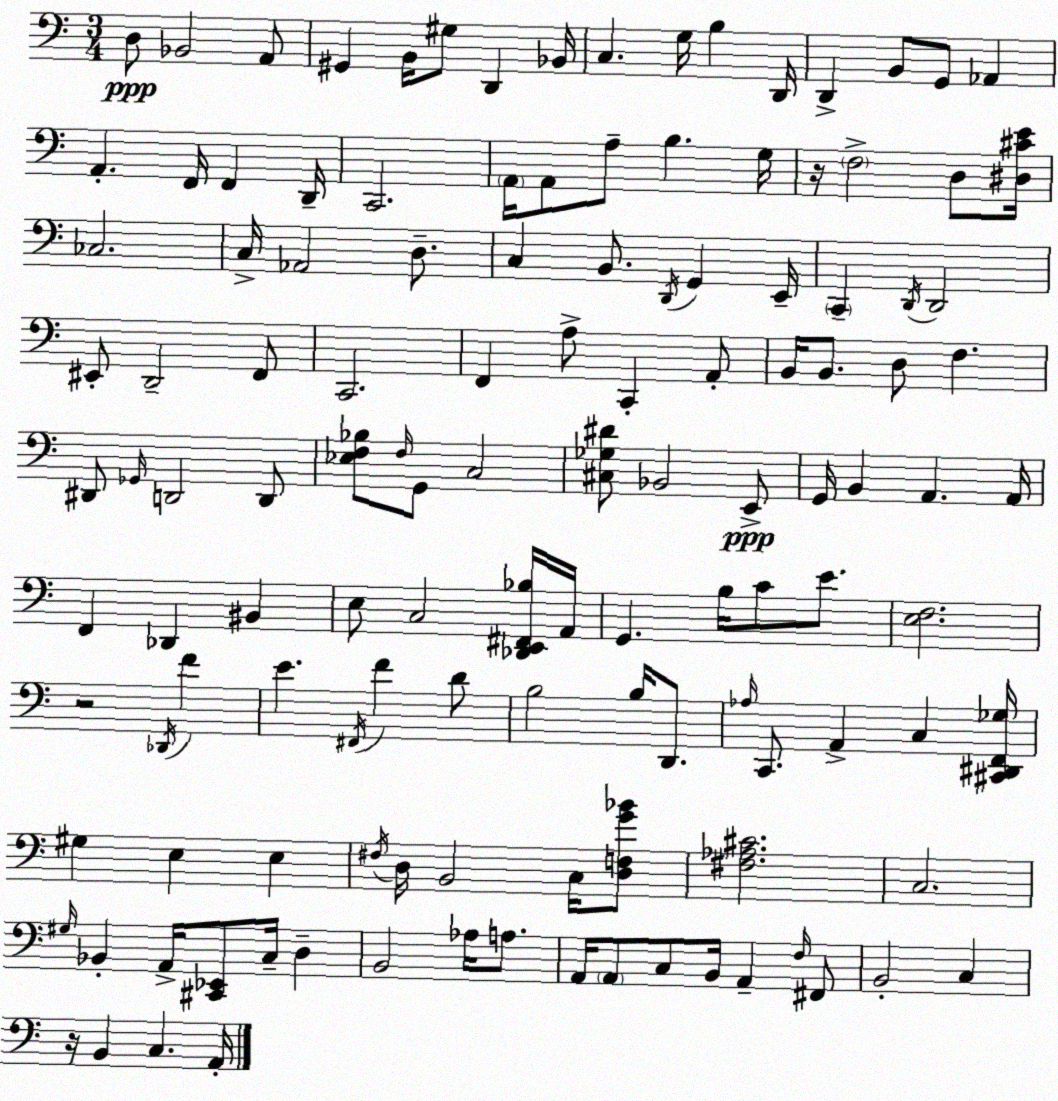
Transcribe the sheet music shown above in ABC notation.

X:1
T:
M:3/4
L:1/8
K:C clef=bass
!ppp!D, _B,,4 A,, | ^G,,2 B,,/2 ^G, D,,2 _B,,/2 | C,3 G,/2 B,2 D,,/2 | !accent!D,,2 B,, G,, _A,,2 |
.A,,3 F,,/2 F,,2 !tenuto!D,,/2 | C,,6 | A,,/2 A,, !tenuto!A, B,3 G,/2 | z/2 !accent!F,4 D, [^D,^CE]/2 |
_C,6 | !accent!C,/2 _A,,4 !tenuto!D,3/2 | C,2 B,,3/2 {/D,,/2} G,,2 !tenuto!E,,/2 | !tenuto!C,,2 {/D,,/2} D,,4 |
.^E,, !tenuto!D,,4 F,, | C,,6 | F,,2 !accent!A, .C,,2 .A,, | B,,/2 B,,3/2 D, F,3 |
^D,, {_G,,/2} =D,,4 =D,, | [_E,F,_B,] {F,/2} G,, C,4 | [^C,_G,^D] _B,,4 !ppp!!accent!E,, | G,,/2 B,,2 A,,3 A,,/2 |
F,,2 _D,,2 ^B,,2 | E, C,4 [_D,,E,,^F,,_B,]/2 A,,/2 | G,,3 B,/2 C E3/2 | [E,F,]6 |
z4 {/_D,,/2} F2 | E3 {/^F,,/2} =F2 D | B,4 B,/2 D,,3/2 | {_A,/2} C,,3/2 !accent!=A,,2 C,2 [^C,,^D,,F,,_G,]/2 |
^G,2 E,2 E,2 | {/^F,/2} D,/2 B,,4 C,/2 [D,=F,G_B] | [^F,_A,^C]6 | C,6 |
{^G,/2} ._B,,2 !accent!A,,/2 [^C,,_E,,] !tenuto!=C,/2 !tenuto!D,2 | B,,4 _A,/2 =A,3/2 | A,,/2 A,, C, B,,/2 !tenuto!A,,2 {F,/2} ^F,, | .B,,4 C,2 |
z/2 B,,2 C,3 .A,,/2 |]